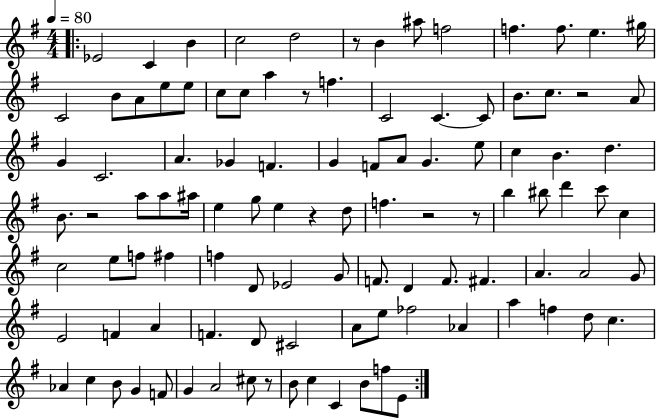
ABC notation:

X:1
T:
M:4/4
L:1/8
Q:1/4=80
K:G
|: _E4 C2 B2 | c4 d4 | z B2 ^a =f4 | =f3 =f3/2 e3 ^g/2 |
C4 B A e e | c c a2 z =f3 | C4 C3- C | B3/2 c3/2 z4 A |
G2 C6 | A3 _G2 =F3 | G2 =F A G3 e | c2 B3 d3 |
B3/2 z4 a a ^a/2 | e2 g e2 z2 d | =f3 z4 z | b2 ^b d'2 c' c2 |
c4 e =f ^f2 | =f2 D _E4 G | =F3/2 D2 =F3/2 ^F3 | A3 A4 G |
E4 =F2 A2 | =F3 D ^C4 | A e _f4 _A2 | a2 =f2 d c3 |
_A2 c2 B G2 =F | G2 A4 ^c z | B c2 C2 B =f E :|